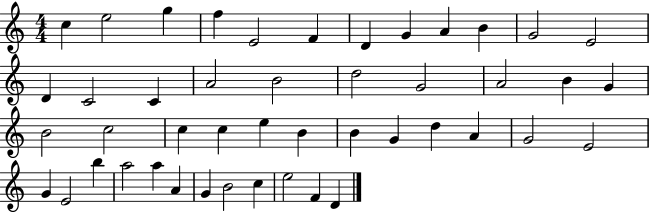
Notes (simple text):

C5/q E5/h G5/q F5/q E4/h F4/q D4/q G4/q A4/q B4/q G4/h E4/h D4/q C4/h C4/q A4/h B4/h D5/h G4/h A4/h B4/q G4/q B4/h C5/h C5/q C5/q E5/q B4/q B4/q G4/q D5/q A4/q G4/h E4/h G4/q E4/h B5/q A5/h A5/q A4/q G4/q B4/h C5/q E5/h F4/q D4/q